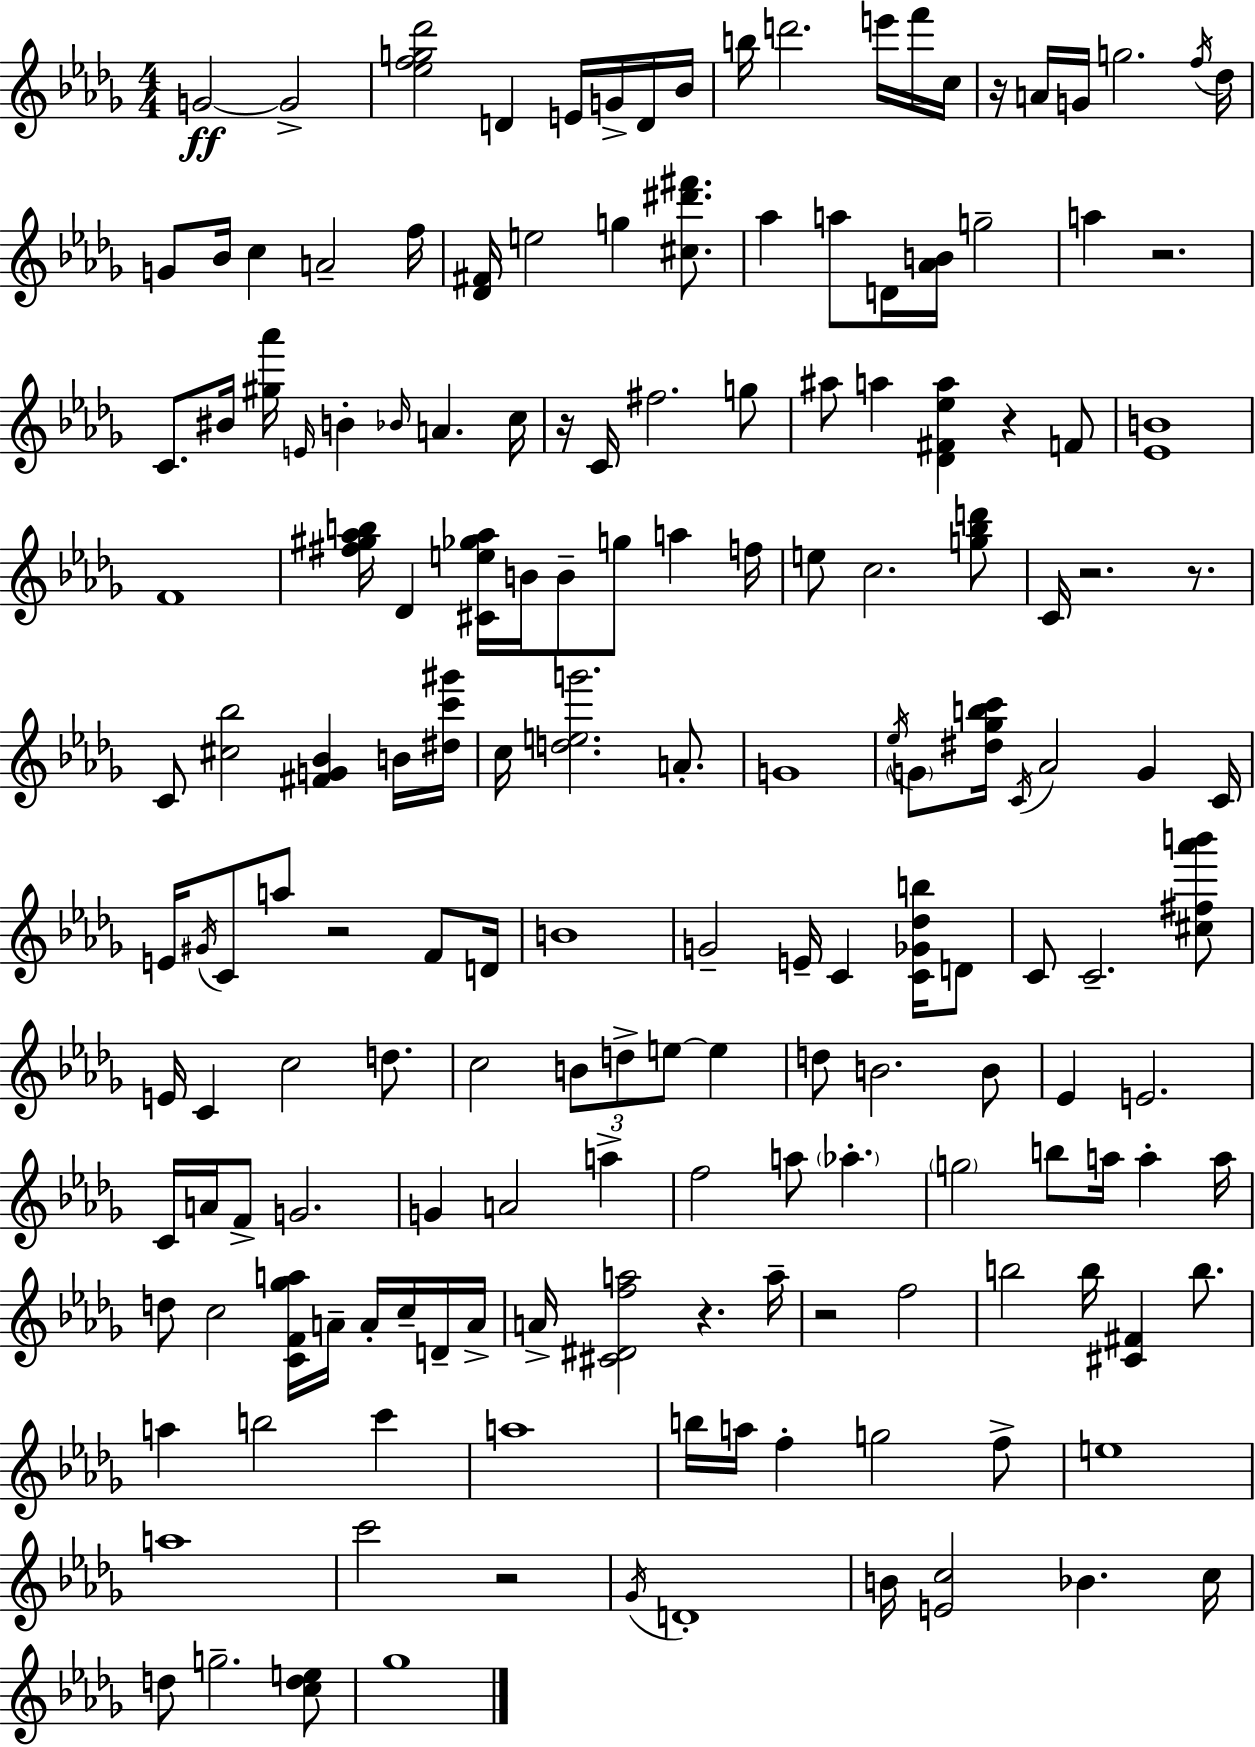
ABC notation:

X:1
T:
M:4/4
L:1/8
K:Bbm
!ff!=G4- !accent!=G4 | [ef=gd']4 =D2 =E/2 !accent!=G/2 =D/2 B/2 | =b/2 =d'6 =e'/2 f'/2 c/2 | z/2 =A/2 =G/2 =g6 {/f/2} d/2 |
=G B/2 c2 !tenuto!=A4 f/2 | [D^F]/2 =e4 =g2 [^c^d'^f']3/2 | a2 =a =D/2 [_A=B]/2 !tenuto!=g4 | =a2 z6 |
C3/2 ^B/2 [^ga']/2 {=E/2} .=B2 {_B/2} =A3 c/2 | z/2 C/2 ^f6 =g | ^a =a2 [D^Fe=a]2 z2 =F | [E=B]8 |
F8 | [^f^ga=b]/2 D2 [^C=e_ga]/2 =B/2 !tenuto!=B =g =a2 =f/2 | =e c6 [=gb=d'] | C/2 z6 z3/2 |
C [^cb]4 [^F=GB]2 =B/2 [^d=c'^g']/2 | c/2 [=d=e=g']6 .=A3/2 | =G8 | {/e/2} =G [^d_g=bc']/2 {/C/2} A4 =G2 C/2 |
=E/2 {/^G/2} C =a z4 F =D/2 | =B8 | !tenuto!=G4 !tenuto!=E/2 C2 [C_Gd=b]/2 =D | C !tenuto!C6 [^c^fa'=b'] |
=E/2 C2 c4 =d3/2 | c4 (3=B !accent!=d =e- =e2 | =d =B6 =B | E2 =E6 |
C/2 =A/2 !accent!F =G6 | =G2 =A4 !accent!=a2 | f4 =a ._a3 | =g4 =b =a/2 .=a2 =a/2 |
=d c4 [CFg=a]/2 !tenuto!=A/2 .=A/2 !tenuto!c/2 !tenuto!=D/2 !accent!=A/2 | !accent!=A/2 [^C^Df=a]4 z3 !tenuto!=a/2 | z4 f4 | =b4 =b/2 [^C^F]2 =b3/2 |
=a2 =b4 c'2 | =a8 | =b/2 =a/2 .f2 =g4 !accent!f | =e8 |
=a8 | c'4 z4 | {/G/2} .=D8 | =B/2 [=Ec]4 _B3 c/2 |
=d !tenuto!=g6 [c=d=e] | g8 |]